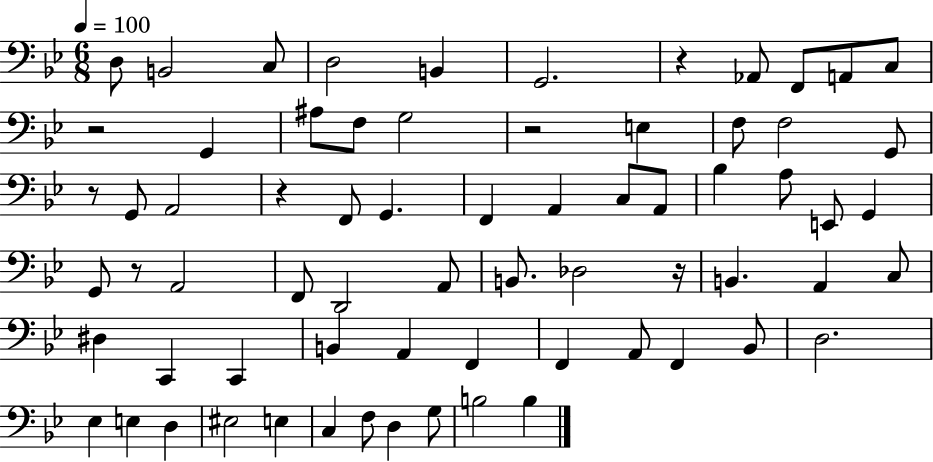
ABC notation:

X:1
T:
M:6/8
L:1/8
Q:1/4=100
K:Bb clef=bass
D, =B,,4 C, | D,4 =B,,2 | G,,6 | z2 _A,, F,, =A,, C, |
z4 G,,2 | ^A, F, G,4 | z4 =E,2 | F, F,4 G,, |
z G,, A,,4 | z2 F,, G,,3 | F,,2 A,,2 C, A,, | B,2 A, =E,, G,,2 |
G,, z A,,4 | F,, D,,4 A,, | =B,,3/2 _D,4 z/2 | =B,,3 A,,2 C, |
^D,2 C,,2 C,,2 | =B,,2 A,,2 F,,2 | F,,2 A,, F,,2 B,, | D,6 |
E,2 =E,2 D,2 | ^E,4 =E,2 | C,2 F, D,2 G, | =B,4 =B,2 |]